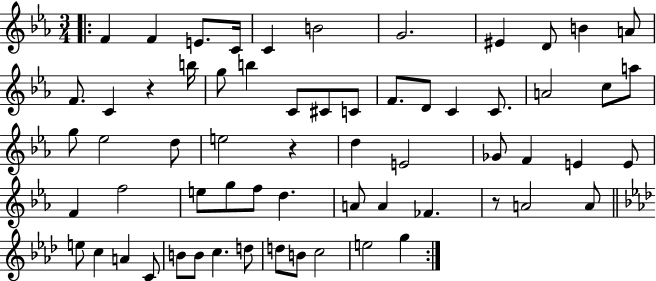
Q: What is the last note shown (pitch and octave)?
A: G5